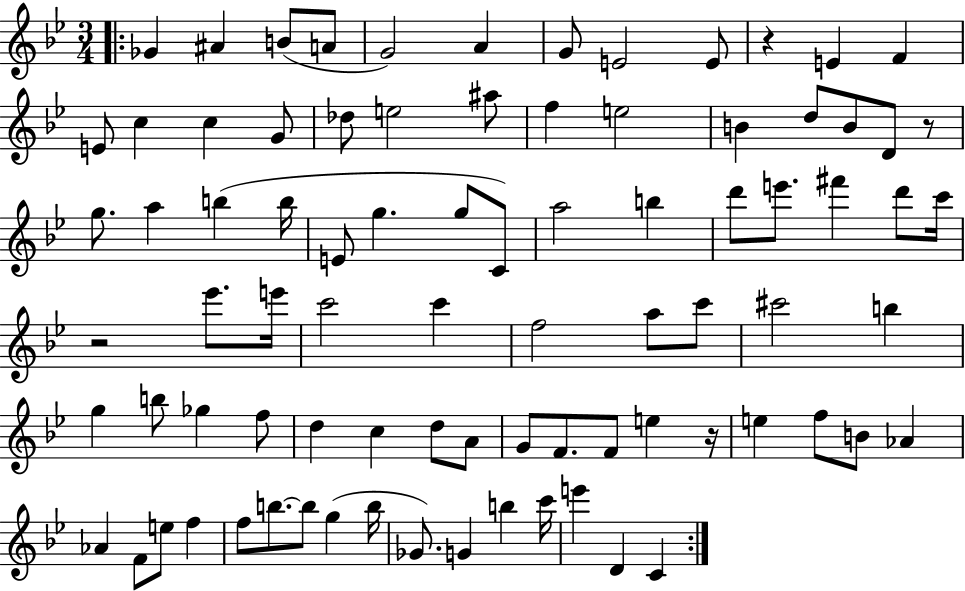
Gb4/q A#4/q B4/e A4/e G4/h A4/q G4/e E4/h E4/e R/q E4/q F4/q E4/e C5/q C5/q G4/e Db5/e E5/h A#5/e F5/q E5/h B4/q D5/e B4/e D4/e R/e G5/e. A5/q B5/q B5/s E4/e G5/q. G5/e C4/e A5/h B5/q D6/e E6/e. F#6/q D6/e C6/s R/h Eb6/e. E6/s C6/h C6/q F5/h A5/e C6/e C#6/h B5/q G5/q B5/e Gb5/q F5/e D5/q C5/q D5/e A4/e G4/e F4/e. F4/e E5/q R/s E5/q F5/e B4/e Ab4/q Ab4/q F4/e E5/e F5/q F5/e B5/e. B5/e G5/q B5/s Gb4/e. G4/q B5/q C6/s E6/q D4/q C4/q